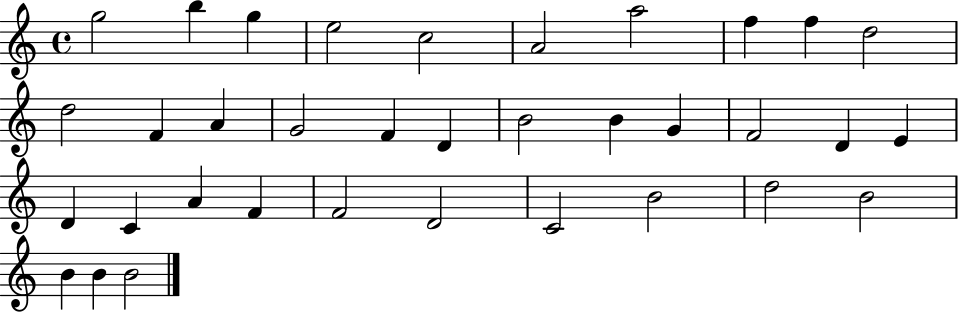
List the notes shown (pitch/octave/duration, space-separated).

G5/h B5/q G5/q E5/h C5/h A4/h A5/h F5/q F5/q D5/h D5/h F4/q A4/q G4/h F4/q D4/q B4/h B4/q G4/q F4/h D4/q E4/q D4/q C4/q A4/q F4/q F4/h D4/h C4/h B4/h D5/h B4/h B4/q B4/q B4/h